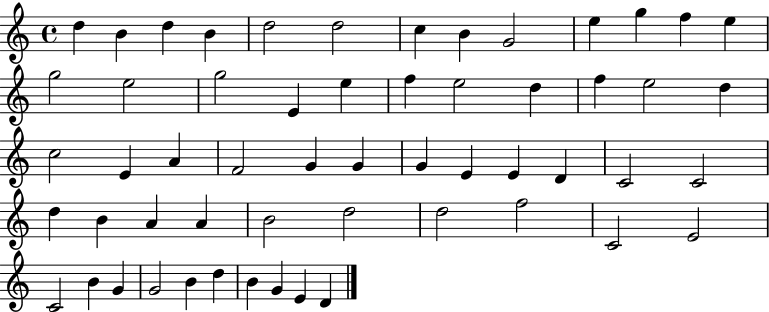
{
  \clef treble
  \time 4/4
  \defaultTimeSignature
  \key c \major
  d''4 b'4 d''4 b'4 | d''2 d''2 | c''4 b'4 g'2 | e''4 g''4 f''4 e''4 | \break g''2 e''2 | g''2 e'4 e''4 | f''4 e''2 d''4 | f''4 e''2 d''4 | \break c''2 e'4 a'4 | f'2 g'4 g'4 | g'4 e'4 e'4 d'4 | c'2 c'2 | \break d''4 b'4 a'4 a'4 | b'2 d''2 | d''2 f''2 | c'2 e'2 | \break c'2 b'4 g'4 | g'2 b'4 d''4 | b'4 g'4 e'4 d'4 | \bar "|."
}